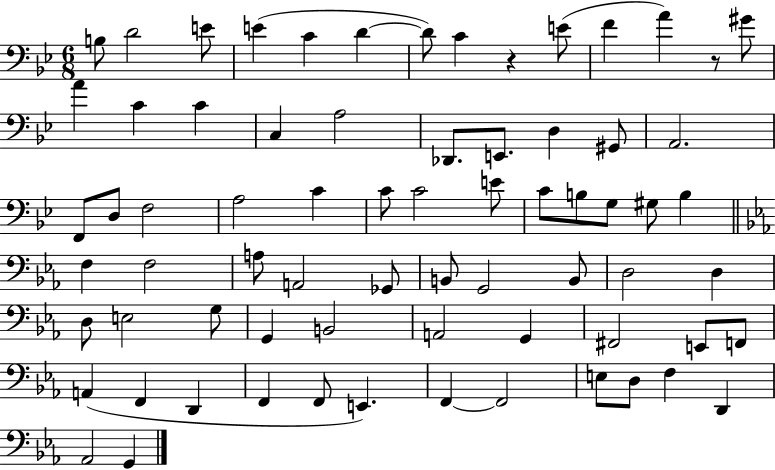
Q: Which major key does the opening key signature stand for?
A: Bb major